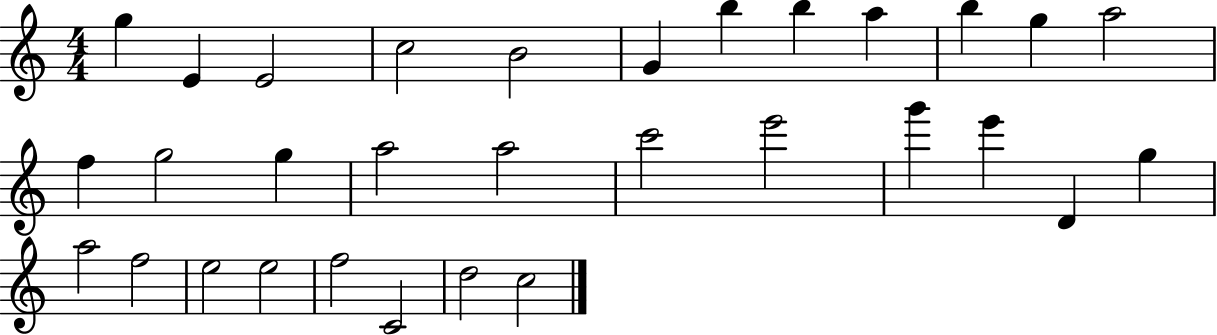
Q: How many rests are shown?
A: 0